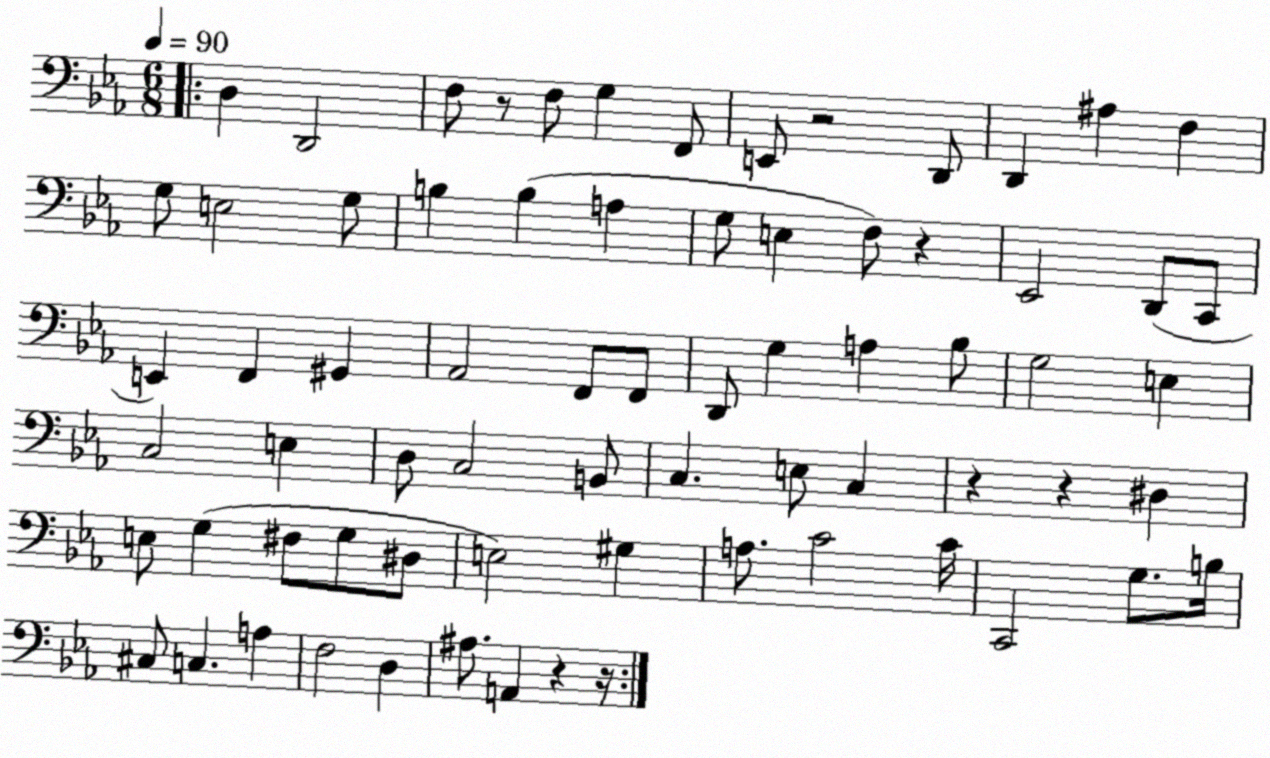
X:1
T:
M:6/8
L:1/8
Q:1/4=90
K:Eb clef=bass
|: D,2 D,,4 | F, z F, G,2 F,, | =E,, z4 D,, | D,,2 ^A,2 F,2 |
G, =E,4 G, | =B,2 (=B,2 =A,2 | G, =E,2 F,) z2 | E,,4 (D,, C,, |
=E,,2) F,,2 ^G,,2 | A,,4 F,, F,, | D,, G,2 =A,2 B, | G,4 =E,2 |
C,4 =E,2 | D, C,4 =B,, | C,3 =E, C,2 | z2 z2 ^D,2 |
=E, (G,2 ^F, G, ^D, | =E,4) ^G,2 | =A,3/2 C4 C/2 | C,,4 G,3/2 =B,/2 |
^C, =C,3 =A,2 | F,4 D,2 | ^A,3/2 =A,,2 z2 z/2 :|